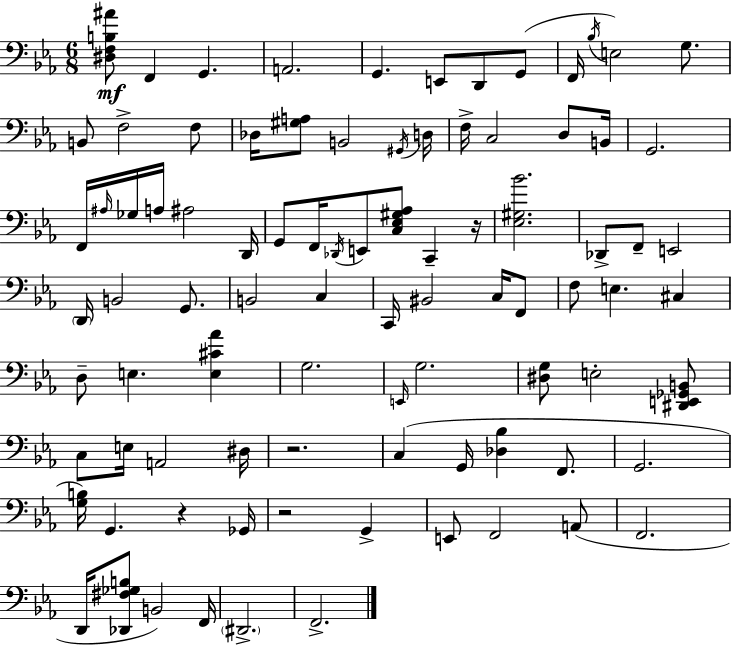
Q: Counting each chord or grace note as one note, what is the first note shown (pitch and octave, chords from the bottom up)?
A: [D#3,F3,B3,A#4]